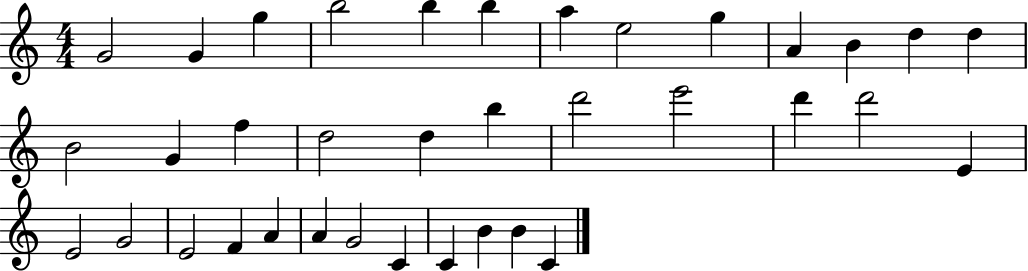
G4/h G4/q G5/q B5/h B5/q B5/q A5/q E5/h G5/q A4/q B4/q D5/q D5/q B4/h G4/q F5/q D5/h D5/q B5/q D6/h E6/h D6/q D6/h E4/q E4/h G4/h E4/h F4/q A4/q A4/q G4/h C4/q C4/q B4/q B4/q C4/q